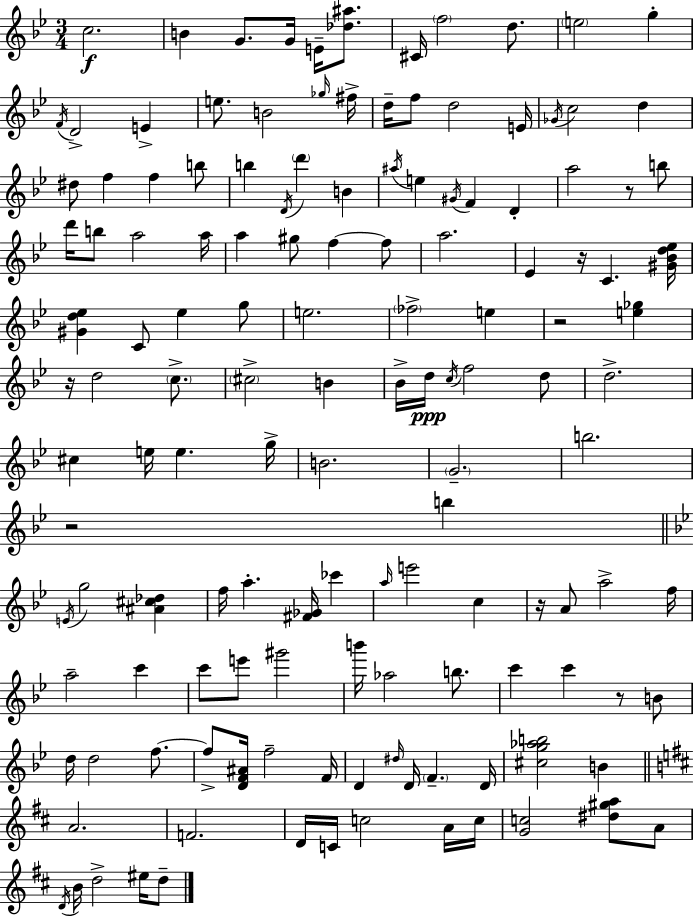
{
  \clef treble
  \numericTimeSignature
  \time 3/4
  \key g \minor
  c''2.\f | b'4 g'8. g'16 e'16-- <des'' ais''>8. | cis'16 \parenthesize f''2 d''8. | \parenthesize e''2 g''4-. | \break \acciaccatura { f'16 } d'2-> e'4-> | e''8. b'2 \grace { ges''16 } fis''16-> | d''16-- f''8 d''2 e'16 | \acciaccatura { ges'16 } c''2 d''4 | \break dis''8 f''4 f''4 b''8 | b''4 \acciaccatura { d'16 } \parenthesize d'''4 b'4 | \acciaccatura { ais''16 } e''4 \acciaccatura { gis'16 } f'4 d'4-. | a''2 r8 b''8 | \break d'''16 b''8 a''2 a''16 | a''4 gis''8 f''4~ f''8 | a''2. | ees'4 r16 c'4. <gis' bes' d'' ees''>16 | \break <gis' d'' ees''>4 c'8 ees''4 g''8 | e''2. | \parenthesize fes''2-> e''4 | r2 <e'' ges''>4 | \break r16 d''2 \parenthesize c''8.-> | \parenthesize cis''2-> b'4 | bes'16-> d''16\ppp \acciaccatura { c''16 } f''2 d''8 | d''2.-> | \break cis''4 e''16 e''4. g''16-> | b'2. | \parenthesize g'2.-- | b''2. | \break r2 b''4 | \bar "||" \break \key bes \major \acciaccatura { e'16 } g''2 <ais' cis'' des''>4 | f''16 a''4.-. <fis' ges'>16 ces'''4 | \grace { a''16 } e'''2 c''4 | r16 a'8 a''2-> f''16 | \break a''2-- c'''4 | c'''8 e'''8 gis'''2 | b'''16 aes''2 b''8. | c'''4 c'''4 r8 b'8 | \break d''16 d''2 f''8.~ | f''8-> <d' f' ais'>16 f''2-- f'16 | d'4 \grace { dis''16 } d'16 \parenthesize f'4.-- d'16 | <cis'' g'' aes'' b''>2 b'4 | \break \bar "||" \break \key d \major a'2. | f'2. | d'16 c'16 c''2 a'16 c''16 | <g' c''>2 <dis'' gis'' a''>8 a'8 | \break \acciaccatura { d'16 } b'16 d''2-> eis''16 d''8-- | \bar "|."
}